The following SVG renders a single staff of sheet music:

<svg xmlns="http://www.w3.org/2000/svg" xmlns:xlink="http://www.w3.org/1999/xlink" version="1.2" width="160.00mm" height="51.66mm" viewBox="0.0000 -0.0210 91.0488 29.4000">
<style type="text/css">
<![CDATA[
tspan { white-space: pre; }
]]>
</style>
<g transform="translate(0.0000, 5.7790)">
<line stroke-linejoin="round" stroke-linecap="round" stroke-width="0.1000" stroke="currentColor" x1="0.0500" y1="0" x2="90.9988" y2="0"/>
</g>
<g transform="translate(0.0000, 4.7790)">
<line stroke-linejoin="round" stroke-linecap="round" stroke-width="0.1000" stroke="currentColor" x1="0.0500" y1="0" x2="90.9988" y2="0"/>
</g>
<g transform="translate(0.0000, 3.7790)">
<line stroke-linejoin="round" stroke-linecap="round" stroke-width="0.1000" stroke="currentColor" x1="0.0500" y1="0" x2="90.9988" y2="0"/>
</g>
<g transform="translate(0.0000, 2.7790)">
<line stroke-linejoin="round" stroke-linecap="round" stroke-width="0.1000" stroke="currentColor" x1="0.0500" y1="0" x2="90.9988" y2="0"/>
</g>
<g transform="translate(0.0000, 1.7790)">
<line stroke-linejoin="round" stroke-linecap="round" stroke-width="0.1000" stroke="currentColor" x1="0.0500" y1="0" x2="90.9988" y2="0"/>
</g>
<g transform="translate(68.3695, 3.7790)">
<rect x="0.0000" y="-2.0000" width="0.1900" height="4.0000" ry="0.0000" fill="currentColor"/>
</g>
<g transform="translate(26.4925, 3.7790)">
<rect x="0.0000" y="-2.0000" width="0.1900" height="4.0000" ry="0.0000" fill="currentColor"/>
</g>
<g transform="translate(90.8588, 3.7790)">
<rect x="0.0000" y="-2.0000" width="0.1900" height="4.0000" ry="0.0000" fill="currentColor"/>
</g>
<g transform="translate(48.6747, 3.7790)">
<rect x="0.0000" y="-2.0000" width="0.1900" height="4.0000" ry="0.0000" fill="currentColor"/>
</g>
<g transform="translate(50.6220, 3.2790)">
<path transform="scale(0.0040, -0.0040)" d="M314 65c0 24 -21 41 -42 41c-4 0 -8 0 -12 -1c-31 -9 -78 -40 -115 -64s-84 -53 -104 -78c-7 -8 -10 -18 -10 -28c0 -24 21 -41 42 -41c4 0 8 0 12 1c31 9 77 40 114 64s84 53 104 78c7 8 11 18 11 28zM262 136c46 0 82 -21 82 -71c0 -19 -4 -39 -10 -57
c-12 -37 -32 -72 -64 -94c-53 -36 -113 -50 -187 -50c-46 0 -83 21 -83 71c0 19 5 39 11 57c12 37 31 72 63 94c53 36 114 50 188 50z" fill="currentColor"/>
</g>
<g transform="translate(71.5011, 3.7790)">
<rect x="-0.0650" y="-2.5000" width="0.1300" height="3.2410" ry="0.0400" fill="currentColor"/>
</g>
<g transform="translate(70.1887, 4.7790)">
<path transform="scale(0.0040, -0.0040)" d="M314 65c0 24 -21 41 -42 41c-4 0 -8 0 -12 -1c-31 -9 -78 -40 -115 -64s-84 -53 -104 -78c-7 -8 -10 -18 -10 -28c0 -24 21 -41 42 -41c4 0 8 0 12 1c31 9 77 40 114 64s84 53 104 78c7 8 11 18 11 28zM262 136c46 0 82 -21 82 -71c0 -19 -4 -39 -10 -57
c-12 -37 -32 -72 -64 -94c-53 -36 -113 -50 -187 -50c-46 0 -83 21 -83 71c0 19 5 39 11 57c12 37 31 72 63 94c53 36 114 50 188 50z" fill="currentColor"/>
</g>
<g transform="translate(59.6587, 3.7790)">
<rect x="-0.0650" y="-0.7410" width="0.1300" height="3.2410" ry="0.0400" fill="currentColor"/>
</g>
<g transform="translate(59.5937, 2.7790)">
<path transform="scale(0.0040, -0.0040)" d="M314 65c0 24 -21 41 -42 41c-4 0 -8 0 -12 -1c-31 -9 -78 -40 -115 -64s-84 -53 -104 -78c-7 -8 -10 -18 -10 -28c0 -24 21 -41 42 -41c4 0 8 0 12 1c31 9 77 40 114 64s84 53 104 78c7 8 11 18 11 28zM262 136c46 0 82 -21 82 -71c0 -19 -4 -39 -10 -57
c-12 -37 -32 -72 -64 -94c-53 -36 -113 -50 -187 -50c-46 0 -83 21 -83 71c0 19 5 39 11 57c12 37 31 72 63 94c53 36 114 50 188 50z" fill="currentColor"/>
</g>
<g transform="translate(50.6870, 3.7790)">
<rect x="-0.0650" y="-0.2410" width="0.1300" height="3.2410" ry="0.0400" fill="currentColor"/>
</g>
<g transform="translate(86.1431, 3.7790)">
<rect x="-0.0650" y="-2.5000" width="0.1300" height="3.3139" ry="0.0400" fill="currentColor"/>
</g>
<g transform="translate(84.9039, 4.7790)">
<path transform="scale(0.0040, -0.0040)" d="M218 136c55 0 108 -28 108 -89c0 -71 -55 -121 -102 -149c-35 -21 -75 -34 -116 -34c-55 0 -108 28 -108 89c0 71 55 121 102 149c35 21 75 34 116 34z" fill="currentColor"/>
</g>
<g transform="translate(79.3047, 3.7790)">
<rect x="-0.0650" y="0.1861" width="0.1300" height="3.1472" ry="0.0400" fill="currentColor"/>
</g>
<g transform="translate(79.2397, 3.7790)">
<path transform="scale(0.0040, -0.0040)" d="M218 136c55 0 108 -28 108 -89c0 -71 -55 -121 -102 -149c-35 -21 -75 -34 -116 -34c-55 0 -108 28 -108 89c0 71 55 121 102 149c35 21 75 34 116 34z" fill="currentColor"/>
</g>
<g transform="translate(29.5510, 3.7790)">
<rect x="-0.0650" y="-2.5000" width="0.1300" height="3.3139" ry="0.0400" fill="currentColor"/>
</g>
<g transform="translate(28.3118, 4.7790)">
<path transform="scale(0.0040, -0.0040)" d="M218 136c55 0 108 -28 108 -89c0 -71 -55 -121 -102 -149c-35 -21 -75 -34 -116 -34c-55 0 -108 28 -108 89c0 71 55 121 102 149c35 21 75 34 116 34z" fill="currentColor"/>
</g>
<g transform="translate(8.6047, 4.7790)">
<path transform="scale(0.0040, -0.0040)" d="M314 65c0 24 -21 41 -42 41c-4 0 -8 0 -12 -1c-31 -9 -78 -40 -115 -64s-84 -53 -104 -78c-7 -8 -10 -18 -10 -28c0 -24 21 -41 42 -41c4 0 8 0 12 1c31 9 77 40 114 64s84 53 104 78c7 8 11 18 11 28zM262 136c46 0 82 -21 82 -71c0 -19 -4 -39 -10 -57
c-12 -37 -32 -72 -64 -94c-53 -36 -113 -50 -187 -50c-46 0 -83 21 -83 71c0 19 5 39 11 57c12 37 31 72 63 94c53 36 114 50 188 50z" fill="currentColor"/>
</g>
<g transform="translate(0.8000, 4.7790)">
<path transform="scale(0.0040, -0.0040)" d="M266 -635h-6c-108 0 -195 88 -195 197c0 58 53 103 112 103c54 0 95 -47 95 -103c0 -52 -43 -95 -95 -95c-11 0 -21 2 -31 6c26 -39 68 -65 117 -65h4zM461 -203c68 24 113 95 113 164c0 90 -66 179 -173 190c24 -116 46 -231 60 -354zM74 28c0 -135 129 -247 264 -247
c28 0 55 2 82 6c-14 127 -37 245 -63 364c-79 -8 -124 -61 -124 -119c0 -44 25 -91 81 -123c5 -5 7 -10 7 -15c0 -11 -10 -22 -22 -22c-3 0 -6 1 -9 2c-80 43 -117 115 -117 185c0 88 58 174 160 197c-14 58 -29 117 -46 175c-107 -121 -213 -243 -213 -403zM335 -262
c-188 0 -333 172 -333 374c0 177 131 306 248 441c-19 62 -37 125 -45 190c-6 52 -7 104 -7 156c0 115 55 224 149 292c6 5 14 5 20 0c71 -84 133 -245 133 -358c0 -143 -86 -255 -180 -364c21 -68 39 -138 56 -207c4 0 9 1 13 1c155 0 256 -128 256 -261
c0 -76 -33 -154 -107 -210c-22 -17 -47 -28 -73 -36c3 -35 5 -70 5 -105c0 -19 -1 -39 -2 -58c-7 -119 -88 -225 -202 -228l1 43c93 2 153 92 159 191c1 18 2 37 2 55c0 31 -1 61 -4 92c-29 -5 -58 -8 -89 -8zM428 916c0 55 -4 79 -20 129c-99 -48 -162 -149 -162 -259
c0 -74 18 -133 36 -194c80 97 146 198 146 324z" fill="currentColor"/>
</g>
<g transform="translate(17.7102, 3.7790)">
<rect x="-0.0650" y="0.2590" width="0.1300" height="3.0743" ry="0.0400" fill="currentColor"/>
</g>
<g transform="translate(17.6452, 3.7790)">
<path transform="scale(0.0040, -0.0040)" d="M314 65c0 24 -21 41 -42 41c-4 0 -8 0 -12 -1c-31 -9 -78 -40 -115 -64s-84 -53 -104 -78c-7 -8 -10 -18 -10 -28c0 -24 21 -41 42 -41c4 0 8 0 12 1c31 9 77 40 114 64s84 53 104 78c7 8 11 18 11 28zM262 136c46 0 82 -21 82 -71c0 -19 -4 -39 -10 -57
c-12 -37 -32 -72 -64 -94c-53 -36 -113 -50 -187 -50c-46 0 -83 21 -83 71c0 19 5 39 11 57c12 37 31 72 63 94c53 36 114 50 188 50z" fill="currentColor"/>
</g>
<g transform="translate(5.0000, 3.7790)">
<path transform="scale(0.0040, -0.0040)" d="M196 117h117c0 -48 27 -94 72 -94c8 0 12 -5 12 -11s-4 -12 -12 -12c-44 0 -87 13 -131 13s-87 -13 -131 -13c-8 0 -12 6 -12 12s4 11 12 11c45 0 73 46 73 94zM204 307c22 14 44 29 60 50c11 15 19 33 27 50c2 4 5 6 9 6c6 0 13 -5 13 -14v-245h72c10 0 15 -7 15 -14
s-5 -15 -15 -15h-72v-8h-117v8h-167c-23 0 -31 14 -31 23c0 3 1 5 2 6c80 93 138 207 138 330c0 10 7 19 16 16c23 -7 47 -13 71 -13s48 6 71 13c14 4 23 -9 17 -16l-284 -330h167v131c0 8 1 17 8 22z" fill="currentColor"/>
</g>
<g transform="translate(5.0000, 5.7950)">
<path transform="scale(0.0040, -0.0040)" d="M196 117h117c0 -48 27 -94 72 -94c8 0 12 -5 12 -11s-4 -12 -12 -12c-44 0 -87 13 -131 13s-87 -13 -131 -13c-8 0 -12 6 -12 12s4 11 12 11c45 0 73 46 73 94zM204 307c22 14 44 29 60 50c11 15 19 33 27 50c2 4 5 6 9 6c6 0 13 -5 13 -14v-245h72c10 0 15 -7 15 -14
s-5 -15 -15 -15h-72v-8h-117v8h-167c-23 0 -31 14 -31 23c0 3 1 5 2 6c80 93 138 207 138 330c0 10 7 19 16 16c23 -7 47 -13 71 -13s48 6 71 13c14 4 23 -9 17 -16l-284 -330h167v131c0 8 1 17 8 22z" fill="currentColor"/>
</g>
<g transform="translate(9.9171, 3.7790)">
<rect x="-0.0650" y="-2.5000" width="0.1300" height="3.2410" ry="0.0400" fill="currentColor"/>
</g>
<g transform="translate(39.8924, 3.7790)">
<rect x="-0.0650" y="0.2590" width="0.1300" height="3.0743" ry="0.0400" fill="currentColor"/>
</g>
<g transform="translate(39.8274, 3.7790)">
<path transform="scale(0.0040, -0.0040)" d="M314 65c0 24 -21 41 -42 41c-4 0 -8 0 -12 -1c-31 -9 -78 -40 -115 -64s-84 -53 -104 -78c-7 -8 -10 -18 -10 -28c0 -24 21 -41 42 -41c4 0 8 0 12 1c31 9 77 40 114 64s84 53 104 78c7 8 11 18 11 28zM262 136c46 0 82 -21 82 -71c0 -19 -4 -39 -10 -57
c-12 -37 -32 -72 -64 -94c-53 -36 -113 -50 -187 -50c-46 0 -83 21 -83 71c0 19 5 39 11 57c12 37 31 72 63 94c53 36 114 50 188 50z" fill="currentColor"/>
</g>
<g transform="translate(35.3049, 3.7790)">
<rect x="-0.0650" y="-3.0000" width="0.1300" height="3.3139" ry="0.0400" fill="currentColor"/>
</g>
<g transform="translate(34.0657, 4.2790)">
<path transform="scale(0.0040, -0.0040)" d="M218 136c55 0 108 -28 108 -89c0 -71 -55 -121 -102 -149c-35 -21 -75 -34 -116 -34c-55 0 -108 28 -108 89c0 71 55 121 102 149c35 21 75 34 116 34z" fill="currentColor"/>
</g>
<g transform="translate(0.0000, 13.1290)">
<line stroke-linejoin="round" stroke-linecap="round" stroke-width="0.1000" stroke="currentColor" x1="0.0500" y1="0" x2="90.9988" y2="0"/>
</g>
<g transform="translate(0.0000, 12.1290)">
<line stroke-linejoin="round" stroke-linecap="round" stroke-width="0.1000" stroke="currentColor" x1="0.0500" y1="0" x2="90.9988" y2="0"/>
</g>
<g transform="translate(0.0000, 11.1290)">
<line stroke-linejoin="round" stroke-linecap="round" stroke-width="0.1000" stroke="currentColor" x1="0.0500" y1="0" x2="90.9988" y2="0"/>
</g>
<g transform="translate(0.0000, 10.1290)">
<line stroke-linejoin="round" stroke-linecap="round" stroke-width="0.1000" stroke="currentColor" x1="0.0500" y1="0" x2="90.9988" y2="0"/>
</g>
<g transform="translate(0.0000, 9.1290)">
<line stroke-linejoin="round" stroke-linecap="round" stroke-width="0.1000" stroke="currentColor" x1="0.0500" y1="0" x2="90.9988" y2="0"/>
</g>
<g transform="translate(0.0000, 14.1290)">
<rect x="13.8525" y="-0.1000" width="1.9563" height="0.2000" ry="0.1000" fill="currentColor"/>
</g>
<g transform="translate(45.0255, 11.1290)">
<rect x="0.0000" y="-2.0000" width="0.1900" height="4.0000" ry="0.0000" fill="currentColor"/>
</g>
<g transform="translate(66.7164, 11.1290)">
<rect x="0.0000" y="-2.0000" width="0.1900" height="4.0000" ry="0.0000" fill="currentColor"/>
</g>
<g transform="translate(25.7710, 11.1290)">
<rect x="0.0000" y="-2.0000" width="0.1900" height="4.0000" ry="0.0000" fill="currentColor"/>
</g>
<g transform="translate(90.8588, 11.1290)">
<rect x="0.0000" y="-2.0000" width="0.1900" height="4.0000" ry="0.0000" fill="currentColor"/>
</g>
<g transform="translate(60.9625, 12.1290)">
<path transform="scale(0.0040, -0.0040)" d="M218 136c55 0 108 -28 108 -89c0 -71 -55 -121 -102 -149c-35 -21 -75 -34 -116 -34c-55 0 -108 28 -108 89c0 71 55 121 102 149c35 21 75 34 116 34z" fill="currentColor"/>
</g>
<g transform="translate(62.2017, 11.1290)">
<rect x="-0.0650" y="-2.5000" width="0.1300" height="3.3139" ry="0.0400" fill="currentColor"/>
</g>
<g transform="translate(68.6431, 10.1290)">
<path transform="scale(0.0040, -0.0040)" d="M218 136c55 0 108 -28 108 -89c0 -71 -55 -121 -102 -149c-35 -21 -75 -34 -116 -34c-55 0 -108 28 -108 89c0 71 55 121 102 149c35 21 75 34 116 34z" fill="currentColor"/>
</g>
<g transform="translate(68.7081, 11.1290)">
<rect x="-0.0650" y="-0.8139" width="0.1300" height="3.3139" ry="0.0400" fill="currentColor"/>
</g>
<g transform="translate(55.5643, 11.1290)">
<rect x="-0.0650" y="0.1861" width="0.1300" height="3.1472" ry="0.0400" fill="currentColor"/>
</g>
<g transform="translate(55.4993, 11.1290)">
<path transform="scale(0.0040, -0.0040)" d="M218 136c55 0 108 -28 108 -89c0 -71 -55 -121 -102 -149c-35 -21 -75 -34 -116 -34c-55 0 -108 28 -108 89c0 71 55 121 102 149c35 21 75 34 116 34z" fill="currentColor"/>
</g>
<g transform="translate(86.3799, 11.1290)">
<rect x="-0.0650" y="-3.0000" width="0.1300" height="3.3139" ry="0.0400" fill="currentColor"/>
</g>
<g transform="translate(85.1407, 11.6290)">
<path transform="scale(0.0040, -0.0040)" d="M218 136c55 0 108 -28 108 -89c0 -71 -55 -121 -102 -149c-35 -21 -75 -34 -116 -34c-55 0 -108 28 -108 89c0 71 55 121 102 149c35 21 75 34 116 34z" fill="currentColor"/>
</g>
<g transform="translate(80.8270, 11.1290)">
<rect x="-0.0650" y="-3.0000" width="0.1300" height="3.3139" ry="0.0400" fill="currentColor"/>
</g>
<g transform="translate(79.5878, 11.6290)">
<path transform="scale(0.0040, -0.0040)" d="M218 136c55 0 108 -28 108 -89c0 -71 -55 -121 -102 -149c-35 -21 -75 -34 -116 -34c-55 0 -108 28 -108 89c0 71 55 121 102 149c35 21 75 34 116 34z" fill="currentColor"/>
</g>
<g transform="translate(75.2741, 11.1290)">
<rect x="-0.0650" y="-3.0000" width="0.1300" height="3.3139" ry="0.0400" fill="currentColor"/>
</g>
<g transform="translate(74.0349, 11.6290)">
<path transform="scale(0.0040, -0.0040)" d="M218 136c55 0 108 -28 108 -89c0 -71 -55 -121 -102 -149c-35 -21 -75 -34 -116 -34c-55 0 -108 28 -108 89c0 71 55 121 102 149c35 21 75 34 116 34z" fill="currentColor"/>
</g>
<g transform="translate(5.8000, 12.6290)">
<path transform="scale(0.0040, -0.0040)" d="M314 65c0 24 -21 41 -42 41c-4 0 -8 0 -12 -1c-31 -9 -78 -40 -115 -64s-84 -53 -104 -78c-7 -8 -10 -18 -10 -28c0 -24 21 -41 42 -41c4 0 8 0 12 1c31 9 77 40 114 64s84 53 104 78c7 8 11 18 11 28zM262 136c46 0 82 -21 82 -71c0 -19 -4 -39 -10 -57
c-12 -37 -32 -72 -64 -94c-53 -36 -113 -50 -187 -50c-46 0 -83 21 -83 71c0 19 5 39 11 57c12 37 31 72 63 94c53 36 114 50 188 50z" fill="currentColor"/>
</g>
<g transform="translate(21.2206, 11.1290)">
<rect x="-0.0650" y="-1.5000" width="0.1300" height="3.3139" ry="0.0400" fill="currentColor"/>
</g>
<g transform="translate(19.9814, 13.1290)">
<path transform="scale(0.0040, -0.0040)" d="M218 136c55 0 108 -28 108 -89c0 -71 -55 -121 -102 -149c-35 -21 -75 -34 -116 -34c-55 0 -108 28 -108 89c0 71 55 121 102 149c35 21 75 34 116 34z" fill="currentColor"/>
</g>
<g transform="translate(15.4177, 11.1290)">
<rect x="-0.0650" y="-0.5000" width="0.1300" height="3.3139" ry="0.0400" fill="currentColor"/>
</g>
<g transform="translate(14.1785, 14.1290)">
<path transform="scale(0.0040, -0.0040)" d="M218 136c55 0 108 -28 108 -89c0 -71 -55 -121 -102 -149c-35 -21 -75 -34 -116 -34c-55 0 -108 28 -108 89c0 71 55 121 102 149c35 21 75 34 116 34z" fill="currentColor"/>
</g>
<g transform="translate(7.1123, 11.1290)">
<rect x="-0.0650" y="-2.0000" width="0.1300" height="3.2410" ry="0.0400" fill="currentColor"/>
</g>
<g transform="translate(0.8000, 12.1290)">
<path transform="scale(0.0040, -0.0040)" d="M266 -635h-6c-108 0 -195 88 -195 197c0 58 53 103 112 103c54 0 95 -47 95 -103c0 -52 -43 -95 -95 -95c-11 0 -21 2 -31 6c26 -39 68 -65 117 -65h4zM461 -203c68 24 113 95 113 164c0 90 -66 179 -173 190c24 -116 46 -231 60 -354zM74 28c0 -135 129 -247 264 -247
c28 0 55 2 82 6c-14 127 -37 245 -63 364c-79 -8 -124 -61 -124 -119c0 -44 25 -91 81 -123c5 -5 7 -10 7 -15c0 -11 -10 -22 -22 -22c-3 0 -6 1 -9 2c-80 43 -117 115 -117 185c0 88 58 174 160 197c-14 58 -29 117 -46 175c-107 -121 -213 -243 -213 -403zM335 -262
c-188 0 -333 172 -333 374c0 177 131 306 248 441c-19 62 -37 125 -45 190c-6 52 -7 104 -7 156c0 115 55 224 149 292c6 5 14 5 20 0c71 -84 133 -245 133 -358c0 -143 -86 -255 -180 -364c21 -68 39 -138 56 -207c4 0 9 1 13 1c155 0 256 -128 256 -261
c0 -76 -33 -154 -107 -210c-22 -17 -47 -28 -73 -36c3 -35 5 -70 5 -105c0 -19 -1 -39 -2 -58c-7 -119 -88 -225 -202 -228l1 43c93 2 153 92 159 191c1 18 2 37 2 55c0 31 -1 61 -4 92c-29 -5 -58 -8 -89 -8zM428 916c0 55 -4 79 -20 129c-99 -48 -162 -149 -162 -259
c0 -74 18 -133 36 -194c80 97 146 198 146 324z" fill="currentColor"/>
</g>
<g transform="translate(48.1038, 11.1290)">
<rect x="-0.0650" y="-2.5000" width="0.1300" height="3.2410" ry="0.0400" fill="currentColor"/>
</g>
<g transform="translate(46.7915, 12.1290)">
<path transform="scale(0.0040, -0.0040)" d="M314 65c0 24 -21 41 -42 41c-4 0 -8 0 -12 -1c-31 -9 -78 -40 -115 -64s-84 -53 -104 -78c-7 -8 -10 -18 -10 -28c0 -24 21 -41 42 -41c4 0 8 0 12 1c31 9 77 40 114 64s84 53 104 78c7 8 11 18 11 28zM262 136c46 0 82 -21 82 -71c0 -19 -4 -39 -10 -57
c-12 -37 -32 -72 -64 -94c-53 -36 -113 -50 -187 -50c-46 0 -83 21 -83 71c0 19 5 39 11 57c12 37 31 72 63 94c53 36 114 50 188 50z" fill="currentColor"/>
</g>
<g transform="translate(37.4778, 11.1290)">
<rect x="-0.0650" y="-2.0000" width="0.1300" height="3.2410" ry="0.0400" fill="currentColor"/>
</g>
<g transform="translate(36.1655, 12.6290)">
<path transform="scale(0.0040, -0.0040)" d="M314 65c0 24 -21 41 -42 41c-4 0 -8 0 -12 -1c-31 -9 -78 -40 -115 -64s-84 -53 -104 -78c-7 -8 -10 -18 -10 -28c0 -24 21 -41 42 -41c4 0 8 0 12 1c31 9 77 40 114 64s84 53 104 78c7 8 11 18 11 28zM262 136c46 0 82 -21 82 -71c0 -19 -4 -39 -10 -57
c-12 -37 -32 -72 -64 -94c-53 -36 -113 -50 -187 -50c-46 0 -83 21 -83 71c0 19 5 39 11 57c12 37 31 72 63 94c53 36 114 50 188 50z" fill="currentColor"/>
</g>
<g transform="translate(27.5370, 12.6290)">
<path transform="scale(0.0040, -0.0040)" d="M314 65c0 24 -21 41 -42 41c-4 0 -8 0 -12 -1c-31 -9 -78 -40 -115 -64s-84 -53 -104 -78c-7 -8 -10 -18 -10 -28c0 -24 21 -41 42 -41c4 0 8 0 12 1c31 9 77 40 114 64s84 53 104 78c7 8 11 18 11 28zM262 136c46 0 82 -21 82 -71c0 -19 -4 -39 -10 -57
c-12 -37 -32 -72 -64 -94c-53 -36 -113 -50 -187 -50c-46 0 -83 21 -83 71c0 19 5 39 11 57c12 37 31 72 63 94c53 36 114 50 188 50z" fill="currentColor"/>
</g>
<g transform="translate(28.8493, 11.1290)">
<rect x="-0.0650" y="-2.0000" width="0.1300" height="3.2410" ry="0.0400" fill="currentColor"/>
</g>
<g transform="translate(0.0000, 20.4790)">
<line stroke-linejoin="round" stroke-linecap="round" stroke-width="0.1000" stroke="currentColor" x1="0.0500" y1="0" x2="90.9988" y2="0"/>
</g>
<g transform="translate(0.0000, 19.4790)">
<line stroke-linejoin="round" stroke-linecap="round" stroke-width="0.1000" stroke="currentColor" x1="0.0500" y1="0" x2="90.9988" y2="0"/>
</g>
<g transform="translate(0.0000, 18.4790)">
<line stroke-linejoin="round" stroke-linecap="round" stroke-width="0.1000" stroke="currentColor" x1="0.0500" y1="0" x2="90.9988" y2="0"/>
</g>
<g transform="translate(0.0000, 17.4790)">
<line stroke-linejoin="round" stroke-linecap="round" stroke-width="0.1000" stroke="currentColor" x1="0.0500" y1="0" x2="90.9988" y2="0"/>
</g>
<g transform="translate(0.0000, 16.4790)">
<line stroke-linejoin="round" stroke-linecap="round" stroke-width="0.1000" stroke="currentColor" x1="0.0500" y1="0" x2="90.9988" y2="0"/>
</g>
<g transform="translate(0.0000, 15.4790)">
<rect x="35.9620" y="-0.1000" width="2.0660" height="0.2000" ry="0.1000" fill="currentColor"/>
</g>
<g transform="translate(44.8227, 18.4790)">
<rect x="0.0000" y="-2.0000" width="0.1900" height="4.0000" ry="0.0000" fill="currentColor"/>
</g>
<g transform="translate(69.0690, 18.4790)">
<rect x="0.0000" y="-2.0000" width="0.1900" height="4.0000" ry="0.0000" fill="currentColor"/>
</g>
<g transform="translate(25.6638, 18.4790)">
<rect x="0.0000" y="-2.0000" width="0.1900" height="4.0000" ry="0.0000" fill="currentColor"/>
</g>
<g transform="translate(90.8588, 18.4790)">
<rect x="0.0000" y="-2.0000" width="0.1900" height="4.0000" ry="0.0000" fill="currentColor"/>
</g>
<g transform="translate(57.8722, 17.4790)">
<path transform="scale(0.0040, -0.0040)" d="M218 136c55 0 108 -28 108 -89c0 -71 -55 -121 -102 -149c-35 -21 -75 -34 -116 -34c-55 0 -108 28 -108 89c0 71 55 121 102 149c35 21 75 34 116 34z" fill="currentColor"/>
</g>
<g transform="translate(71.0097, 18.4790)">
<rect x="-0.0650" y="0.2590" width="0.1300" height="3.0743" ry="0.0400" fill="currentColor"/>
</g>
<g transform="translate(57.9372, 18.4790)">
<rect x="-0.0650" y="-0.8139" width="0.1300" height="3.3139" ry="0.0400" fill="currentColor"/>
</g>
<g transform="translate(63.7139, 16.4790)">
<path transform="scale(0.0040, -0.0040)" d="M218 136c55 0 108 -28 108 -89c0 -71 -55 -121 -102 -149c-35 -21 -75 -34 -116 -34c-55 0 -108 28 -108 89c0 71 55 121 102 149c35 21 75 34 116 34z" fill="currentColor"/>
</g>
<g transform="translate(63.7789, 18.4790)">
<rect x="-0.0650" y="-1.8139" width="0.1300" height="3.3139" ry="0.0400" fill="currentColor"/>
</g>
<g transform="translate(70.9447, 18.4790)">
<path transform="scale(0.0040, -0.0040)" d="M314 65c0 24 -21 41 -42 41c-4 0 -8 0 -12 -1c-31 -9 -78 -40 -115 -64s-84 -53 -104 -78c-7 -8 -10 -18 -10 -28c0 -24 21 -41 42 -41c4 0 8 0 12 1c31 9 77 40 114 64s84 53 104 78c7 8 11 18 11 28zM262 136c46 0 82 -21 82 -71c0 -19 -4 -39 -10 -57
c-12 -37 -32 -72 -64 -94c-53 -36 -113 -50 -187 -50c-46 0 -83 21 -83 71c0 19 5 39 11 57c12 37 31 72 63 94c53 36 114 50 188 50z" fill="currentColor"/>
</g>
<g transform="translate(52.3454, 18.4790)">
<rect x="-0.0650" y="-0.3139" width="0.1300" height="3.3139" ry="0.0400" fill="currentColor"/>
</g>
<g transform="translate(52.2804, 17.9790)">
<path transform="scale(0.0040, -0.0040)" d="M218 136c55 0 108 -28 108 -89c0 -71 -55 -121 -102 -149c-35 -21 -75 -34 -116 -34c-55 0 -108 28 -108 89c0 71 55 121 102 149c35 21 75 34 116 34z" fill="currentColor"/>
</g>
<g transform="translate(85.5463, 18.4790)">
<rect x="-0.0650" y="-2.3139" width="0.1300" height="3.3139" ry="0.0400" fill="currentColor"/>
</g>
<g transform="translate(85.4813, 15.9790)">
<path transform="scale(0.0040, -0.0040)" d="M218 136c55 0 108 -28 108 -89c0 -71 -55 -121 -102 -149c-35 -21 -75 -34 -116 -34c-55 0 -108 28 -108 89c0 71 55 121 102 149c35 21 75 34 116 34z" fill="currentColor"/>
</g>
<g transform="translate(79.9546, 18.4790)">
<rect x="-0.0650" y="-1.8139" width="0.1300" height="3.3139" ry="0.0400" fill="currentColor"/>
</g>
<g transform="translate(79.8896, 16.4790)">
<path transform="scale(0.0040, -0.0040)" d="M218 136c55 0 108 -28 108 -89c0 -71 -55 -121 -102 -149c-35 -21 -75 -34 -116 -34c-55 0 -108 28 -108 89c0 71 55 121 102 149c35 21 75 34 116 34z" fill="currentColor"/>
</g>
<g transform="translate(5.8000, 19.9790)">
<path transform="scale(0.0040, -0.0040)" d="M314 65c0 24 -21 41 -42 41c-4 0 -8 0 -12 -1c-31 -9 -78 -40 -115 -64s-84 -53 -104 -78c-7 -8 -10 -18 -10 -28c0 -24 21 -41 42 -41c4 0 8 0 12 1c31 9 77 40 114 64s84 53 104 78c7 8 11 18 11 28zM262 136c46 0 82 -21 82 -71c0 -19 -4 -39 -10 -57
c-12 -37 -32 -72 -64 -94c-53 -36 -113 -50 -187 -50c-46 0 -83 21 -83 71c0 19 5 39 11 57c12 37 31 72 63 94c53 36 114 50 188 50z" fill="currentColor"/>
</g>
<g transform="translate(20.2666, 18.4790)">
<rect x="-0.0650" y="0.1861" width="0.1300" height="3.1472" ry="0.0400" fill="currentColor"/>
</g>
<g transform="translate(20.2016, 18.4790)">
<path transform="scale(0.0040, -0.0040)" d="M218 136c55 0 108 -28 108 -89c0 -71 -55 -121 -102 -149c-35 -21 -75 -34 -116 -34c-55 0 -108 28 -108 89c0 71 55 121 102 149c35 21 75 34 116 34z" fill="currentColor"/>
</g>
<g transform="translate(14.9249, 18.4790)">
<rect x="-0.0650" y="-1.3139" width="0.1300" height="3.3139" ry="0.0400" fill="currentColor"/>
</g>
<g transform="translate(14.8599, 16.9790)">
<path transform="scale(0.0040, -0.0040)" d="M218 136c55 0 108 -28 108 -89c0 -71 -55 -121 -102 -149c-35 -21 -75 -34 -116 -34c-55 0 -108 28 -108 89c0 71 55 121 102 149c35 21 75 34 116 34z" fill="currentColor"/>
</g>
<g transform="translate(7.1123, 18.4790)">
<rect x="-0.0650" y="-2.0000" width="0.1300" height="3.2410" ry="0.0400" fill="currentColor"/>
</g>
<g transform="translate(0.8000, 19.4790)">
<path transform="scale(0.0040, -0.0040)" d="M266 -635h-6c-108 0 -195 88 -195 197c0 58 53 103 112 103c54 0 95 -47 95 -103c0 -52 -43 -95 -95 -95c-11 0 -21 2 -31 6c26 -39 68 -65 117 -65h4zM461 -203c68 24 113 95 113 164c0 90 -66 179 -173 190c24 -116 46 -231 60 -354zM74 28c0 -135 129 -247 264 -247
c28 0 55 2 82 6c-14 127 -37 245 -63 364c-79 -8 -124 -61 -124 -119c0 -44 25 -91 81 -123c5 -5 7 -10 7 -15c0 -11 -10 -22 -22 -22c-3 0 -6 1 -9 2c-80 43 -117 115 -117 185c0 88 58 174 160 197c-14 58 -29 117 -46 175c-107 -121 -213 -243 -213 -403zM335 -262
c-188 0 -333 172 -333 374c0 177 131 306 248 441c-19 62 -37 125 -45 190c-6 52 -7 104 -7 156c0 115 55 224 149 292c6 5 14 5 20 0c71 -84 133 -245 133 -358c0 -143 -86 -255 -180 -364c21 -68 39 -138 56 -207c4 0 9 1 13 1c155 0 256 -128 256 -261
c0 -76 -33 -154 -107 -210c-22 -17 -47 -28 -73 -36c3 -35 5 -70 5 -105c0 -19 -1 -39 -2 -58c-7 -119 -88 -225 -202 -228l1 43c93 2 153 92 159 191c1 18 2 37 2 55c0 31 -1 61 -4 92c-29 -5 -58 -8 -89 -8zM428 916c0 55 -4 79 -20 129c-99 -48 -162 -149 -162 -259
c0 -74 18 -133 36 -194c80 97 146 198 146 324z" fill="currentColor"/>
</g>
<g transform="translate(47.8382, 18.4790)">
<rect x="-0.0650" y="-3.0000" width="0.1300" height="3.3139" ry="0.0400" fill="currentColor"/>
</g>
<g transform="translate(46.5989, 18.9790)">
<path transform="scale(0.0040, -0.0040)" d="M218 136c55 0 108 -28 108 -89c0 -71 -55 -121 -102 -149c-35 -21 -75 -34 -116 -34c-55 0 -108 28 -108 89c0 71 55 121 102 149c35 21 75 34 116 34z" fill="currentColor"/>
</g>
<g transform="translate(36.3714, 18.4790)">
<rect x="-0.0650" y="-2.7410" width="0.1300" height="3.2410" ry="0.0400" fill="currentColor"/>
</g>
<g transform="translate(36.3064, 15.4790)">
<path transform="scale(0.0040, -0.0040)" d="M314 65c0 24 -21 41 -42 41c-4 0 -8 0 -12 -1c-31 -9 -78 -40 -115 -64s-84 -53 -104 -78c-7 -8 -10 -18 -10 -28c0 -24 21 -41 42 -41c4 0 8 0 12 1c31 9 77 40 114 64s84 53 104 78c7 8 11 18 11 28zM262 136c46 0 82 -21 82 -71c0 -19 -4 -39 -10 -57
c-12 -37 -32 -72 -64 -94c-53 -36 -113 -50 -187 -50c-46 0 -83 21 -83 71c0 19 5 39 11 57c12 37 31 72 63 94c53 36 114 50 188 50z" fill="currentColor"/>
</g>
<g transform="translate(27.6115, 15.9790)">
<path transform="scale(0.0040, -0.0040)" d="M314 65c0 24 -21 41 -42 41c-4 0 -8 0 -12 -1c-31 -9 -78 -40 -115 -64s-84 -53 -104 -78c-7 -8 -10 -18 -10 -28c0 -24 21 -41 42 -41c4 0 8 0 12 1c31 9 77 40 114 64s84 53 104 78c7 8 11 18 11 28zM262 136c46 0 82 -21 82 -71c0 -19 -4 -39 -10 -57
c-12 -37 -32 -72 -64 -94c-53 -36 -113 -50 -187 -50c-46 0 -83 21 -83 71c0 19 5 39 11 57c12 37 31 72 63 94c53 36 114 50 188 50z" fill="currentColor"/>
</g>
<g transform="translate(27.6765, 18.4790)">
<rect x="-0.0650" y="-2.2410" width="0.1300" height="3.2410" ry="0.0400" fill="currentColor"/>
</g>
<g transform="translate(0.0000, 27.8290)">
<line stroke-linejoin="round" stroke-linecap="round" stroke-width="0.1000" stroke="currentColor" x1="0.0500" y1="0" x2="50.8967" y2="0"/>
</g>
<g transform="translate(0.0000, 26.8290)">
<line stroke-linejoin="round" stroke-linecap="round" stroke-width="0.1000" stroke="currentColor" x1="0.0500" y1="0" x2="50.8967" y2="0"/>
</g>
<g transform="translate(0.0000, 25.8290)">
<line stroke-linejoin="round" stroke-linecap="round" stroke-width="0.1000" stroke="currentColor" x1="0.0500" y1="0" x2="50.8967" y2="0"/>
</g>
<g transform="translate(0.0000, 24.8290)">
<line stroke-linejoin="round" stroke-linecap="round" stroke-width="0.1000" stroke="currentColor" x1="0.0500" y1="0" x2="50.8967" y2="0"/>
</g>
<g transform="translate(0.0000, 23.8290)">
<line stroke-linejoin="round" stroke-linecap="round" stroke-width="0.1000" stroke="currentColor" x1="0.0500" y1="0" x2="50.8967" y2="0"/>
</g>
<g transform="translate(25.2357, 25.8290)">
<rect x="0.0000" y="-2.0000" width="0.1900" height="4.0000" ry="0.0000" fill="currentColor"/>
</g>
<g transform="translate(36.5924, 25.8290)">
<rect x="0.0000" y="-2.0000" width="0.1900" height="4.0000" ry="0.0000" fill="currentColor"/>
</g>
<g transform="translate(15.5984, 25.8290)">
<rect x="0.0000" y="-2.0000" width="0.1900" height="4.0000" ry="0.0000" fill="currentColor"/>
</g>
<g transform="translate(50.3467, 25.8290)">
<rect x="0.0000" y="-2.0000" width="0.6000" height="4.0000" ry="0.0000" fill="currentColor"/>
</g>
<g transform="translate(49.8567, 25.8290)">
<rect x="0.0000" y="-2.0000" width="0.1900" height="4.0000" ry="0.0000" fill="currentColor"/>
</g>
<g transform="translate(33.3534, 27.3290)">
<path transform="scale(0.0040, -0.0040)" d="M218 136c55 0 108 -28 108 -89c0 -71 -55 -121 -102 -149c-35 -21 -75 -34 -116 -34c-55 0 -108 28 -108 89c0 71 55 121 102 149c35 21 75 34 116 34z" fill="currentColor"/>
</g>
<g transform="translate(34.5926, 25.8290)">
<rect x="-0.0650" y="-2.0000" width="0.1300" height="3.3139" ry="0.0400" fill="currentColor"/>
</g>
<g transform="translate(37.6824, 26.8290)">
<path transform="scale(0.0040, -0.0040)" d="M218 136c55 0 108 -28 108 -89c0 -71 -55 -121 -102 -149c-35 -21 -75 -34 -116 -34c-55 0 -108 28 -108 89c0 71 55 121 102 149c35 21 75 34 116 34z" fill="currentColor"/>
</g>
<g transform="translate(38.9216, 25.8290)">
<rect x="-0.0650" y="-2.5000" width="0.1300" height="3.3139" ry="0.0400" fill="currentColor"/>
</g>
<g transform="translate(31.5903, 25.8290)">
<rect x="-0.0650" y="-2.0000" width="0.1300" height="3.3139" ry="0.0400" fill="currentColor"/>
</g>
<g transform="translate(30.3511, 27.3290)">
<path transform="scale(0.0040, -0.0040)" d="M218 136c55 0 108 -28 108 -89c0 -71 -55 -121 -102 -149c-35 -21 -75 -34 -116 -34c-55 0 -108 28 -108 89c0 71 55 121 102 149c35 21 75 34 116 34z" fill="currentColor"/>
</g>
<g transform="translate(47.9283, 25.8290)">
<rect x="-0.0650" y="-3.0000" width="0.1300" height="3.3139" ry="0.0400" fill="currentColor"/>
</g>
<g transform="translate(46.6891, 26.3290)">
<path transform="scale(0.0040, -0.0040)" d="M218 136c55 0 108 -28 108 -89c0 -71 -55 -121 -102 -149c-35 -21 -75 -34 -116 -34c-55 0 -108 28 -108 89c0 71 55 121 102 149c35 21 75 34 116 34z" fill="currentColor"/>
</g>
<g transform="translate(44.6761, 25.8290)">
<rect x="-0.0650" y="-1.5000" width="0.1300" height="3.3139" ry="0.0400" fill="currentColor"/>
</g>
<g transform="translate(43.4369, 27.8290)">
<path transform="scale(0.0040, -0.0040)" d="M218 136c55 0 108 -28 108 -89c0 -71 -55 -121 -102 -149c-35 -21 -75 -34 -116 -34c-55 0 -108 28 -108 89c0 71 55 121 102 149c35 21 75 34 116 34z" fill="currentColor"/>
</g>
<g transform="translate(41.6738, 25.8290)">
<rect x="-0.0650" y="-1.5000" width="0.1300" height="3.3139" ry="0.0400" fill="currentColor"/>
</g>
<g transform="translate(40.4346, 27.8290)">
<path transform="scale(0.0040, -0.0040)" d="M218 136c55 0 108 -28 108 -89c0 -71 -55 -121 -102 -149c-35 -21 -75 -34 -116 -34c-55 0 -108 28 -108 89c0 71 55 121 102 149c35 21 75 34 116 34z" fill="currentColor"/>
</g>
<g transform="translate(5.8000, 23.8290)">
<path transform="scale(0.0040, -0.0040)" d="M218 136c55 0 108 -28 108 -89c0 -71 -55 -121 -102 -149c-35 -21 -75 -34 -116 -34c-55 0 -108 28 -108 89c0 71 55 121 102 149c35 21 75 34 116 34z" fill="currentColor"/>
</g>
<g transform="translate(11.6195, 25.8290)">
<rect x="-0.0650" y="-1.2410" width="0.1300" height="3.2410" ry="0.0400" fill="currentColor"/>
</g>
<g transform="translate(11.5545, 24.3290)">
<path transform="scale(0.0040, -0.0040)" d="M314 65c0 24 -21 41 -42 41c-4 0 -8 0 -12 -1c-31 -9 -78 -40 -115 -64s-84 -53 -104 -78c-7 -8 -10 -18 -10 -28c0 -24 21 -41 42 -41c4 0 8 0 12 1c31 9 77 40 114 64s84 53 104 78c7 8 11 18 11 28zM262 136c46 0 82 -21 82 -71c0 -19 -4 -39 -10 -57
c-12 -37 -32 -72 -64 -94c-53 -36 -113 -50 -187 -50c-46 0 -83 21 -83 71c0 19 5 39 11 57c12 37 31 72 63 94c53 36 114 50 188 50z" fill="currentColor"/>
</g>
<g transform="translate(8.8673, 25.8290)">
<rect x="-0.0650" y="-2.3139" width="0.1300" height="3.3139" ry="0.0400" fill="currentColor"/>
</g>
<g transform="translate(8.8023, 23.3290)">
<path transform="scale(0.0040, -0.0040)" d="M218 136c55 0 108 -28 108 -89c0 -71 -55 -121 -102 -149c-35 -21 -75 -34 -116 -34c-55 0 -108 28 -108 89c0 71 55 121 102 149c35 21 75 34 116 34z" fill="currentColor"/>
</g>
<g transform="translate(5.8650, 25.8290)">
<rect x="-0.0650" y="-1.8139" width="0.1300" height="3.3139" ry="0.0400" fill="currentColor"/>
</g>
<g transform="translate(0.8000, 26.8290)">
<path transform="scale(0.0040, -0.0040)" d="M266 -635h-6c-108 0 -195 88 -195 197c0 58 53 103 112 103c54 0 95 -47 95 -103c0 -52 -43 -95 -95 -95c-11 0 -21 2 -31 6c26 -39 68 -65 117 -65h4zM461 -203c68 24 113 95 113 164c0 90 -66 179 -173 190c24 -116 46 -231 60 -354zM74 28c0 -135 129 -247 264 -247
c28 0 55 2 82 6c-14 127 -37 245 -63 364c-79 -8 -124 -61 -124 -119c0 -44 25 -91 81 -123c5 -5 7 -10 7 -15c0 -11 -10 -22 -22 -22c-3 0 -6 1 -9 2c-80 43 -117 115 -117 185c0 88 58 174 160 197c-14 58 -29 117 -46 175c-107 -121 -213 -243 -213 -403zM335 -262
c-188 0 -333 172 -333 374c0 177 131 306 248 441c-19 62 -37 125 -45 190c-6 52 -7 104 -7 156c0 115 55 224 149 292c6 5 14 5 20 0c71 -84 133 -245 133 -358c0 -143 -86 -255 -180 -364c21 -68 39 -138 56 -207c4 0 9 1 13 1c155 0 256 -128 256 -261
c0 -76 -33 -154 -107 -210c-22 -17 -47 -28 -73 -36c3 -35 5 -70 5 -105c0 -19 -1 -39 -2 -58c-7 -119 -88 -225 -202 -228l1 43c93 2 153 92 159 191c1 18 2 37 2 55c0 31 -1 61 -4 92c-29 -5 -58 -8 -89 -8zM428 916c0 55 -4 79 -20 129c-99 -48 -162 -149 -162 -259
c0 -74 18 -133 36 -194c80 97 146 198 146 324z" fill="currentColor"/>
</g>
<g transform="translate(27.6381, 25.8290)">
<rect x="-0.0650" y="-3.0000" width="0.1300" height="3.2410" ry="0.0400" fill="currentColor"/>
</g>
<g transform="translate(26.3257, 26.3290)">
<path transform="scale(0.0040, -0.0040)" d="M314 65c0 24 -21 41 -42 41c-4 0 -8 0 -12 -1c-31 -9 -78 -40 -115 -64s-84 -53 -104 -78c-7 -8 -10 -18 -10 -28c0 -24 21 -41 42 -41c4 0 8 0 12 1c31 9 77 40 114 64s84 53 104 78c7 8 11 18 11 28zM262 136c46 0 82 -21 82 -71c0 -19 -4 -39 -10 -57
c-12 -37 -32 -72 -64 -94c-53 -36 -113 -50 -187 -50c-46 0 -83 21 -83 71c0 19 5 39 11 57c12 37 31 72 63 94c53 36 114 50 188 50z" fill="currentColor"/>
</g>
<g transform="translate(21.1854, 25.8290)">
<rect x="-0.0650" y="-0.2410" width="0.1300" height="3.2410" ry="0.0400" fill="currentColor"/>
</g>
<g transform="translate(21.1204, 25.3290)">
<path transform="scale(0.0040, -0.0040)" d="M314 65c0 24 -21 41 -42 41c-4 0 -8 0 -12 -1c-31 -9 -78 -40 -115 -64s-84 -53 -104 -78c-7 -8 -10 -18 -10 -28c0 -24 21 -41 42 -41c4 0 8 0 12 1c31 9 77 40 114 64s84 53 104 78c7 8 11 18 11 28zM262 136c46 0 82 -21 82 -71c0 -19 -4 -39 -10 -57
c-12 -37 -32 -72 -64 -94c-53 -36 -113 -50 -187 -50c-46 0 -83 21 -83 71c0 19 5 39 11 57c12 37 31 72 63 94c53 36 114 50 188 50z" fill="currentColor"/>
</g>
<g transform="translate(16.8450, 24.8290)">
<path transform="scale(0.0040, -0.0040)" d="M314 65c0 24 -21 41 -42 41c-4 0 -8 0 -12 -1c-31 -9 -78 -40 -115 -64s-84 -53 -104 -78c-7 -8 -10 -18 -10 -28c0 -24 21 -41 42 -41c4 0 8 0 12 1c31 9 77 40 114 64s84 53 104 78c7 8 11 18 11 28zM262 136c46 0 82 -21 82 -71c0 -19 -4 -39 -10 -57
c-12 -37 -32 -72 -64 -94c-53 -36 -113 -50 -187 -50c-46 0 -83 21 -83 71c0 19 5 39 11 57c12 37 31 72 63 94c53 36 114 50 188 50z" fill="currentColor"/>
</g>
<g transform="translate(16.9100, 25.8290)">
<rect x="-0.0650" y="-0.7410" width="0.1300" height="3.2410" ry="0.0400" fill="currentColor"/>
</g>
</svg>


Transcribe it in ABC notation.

X:1
T:
M:4/4
L:1/8
K:C
G4 B4 | G2 A2 B4 | c4 d4 | G4 B2 G2 |
F4 C2 E2 | F4 F4 | G4 B2 G2 | d2 A2 A2 A2 |
F4 e2 B2 | g4 a4 | A2 c2 d2 f2 | B4 f2 g2 |
f2 g2 e4 | d4 c4 | A4 F2 F2 | G2 E2 E2 A2 |]